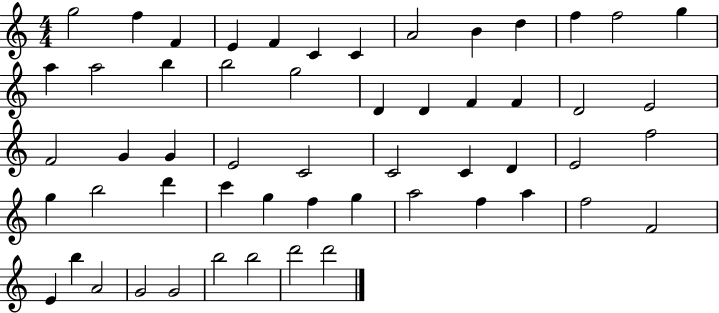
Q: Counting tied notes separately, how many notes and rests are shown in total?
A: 55